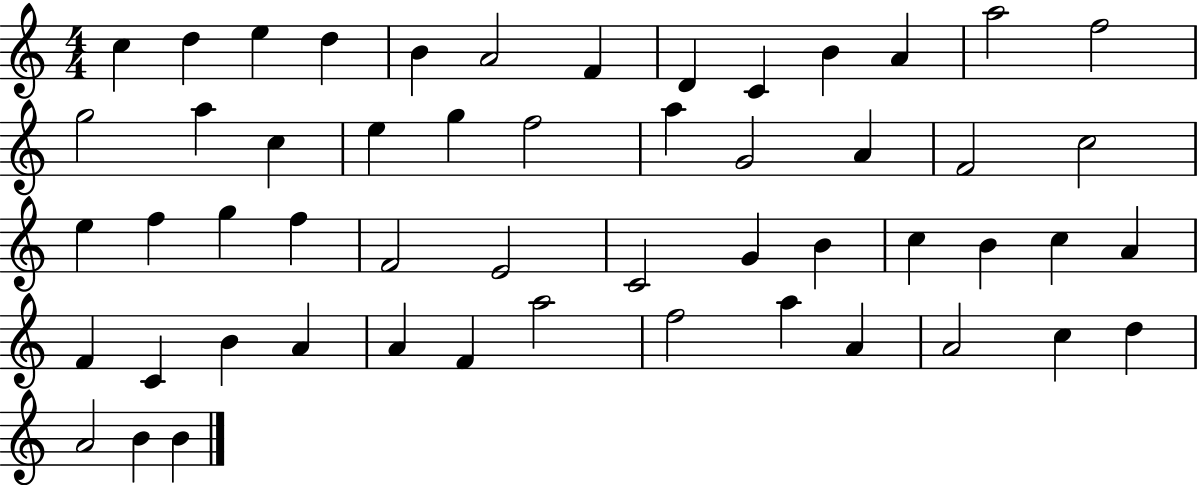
C5/q D5/q E5/q D5/q B4/q A4/h F4/q D4/q C4/q B4/q A4/q A5/h F5/h G5/h A5/q C5/q E5/q G5/q F5/h A5/q G4/h A4/q F4/h C5/h E5/q F5/q G5/q F5/q F4/h E4/h C4/h G4/q B4/q C5/q B4/q C5/q A4/q F4/q C4/q B4/q A4/q A4/q F4/q A5/h F5/h A5/q A4/q A4/h C5/q D5/q A4/h B4/q B4/q